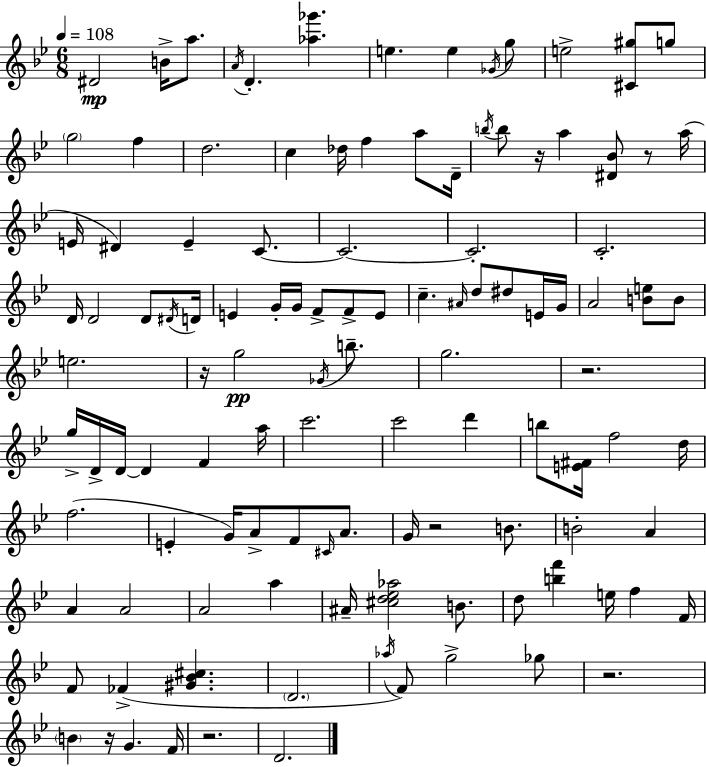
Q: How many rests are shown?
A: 8